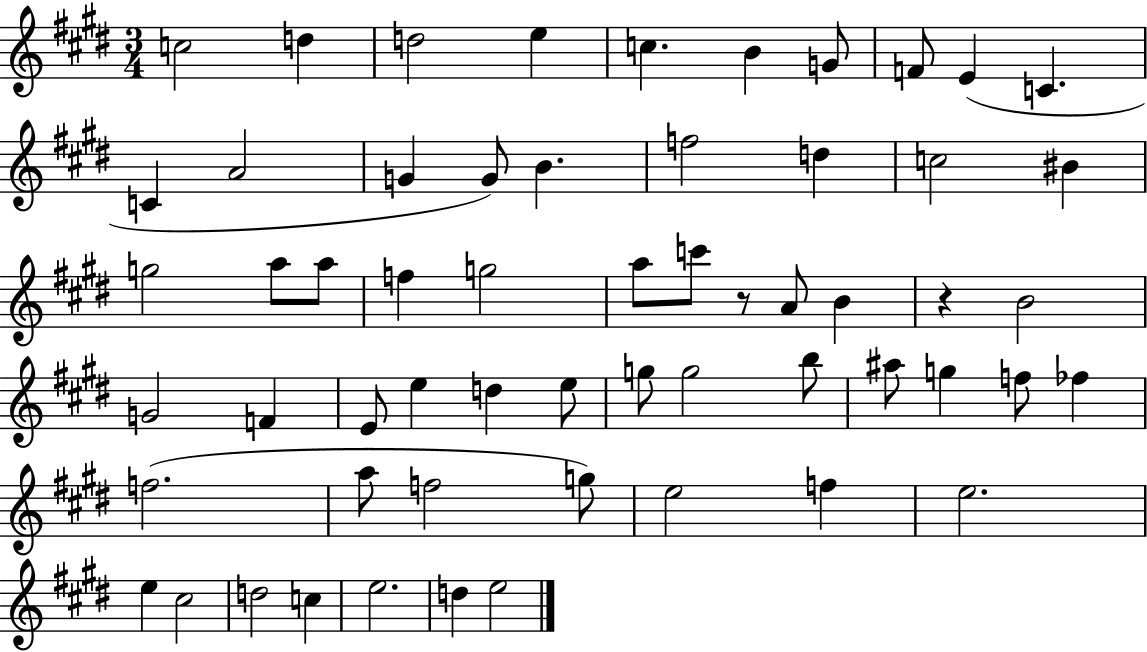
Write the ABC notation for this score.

X:1
T:
M:3/4
L:1/8
K:E
=c4 =d2 | =d4 e2 | =c3 B2 =G | =F (E2 =C3 |
=C2 A4 | =G2 =G) B3 | =f4 =d2 | =c4 ^B2 |
=g4 a a | =f2 =g4 | a =c' z A B2 | z2 B4 |
=G4 =F2 | E e2 =d2 e | =g =g4 b | ^a =g2 =f _f2 |
(=f6 | a =f4 =g) | e4 =f2 | e6 |
e2 c4 | =d4 =c2 | e6 | =d2 e4 |]